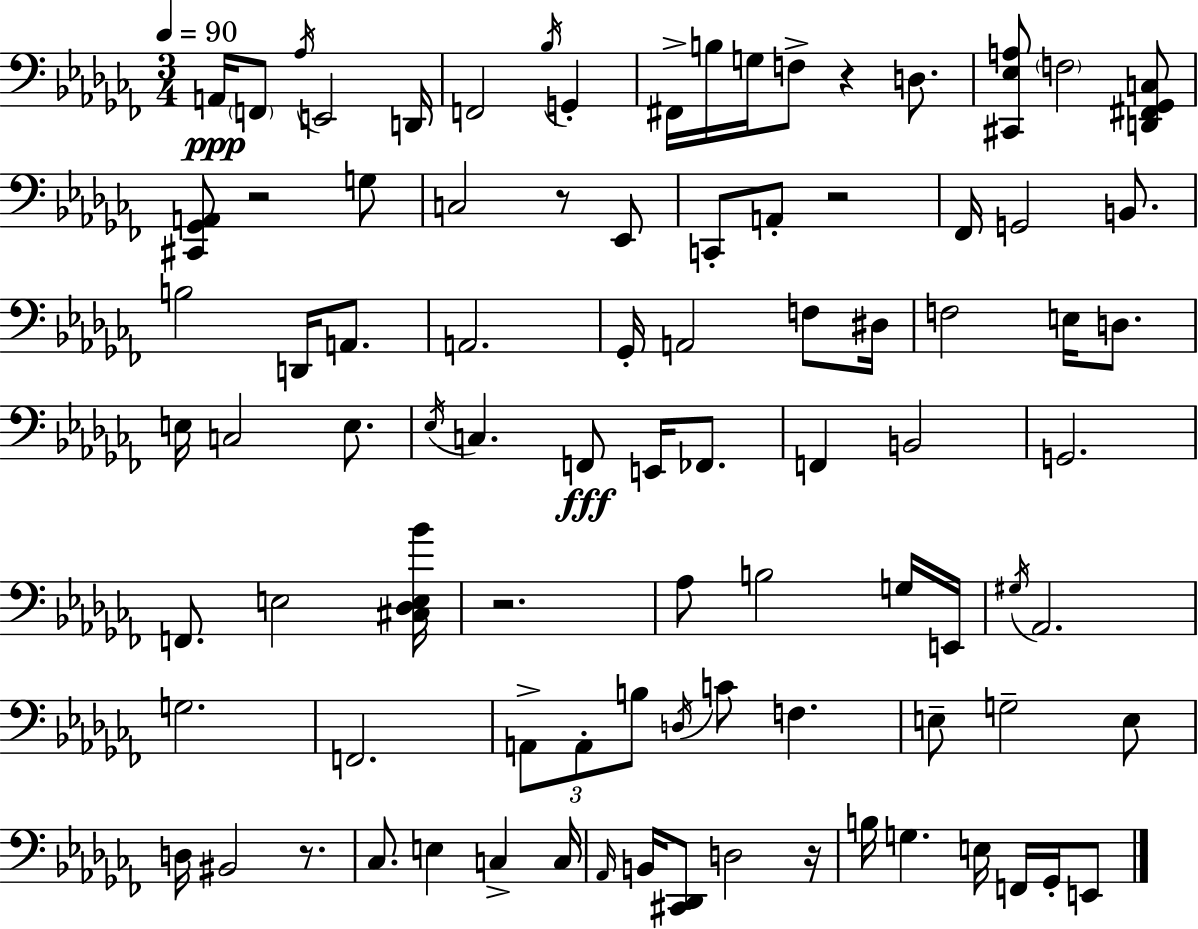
{
  \clef bass
  \numericTimeSignature
  \time 3/4
  \key aes \minor
  \tempo 4 = 90
  a,16\ppp \parenthesize f,8 \acciaccatura { aes16 } e,2 d,16 | f,2 \acciaccatura { bes16 } g,4-. | fis,16-> b16 g16 f8-> r4 d8. | <cis, ees a>8 \parenthesize f2 <d, fis, ges, c>8 | \break <cis, ges, a,>8 r2 g8 | c2 r8 ees,8 | c,8-. a,8-. r2 | fes,16 g,2 b,8. | \break b2 d,16 a,8. | a,2. | ges,16-. a,2 f8 dis16 | f2 e16 d8. | \break e16 c2 e8. | \acciaccatura { ees16 } c4. f,8\fff e,16 fes,8. | f,4 b,2 | g,2. | \break f,8. e2 <cis des e bes'>16 | r2. | aes8 b2 g16 e,16 | \acciaccatura { gis16 } aes,2. | \break g2. | f,2. | \tuplet 3/2 { a,8-> a,8-. b8 } \acciaccatura { d16 } c'8 f4. | e8-- g2-- e8 | \break d16 bis,2 r8. | ces8. e4 c4-> c16 | \grace { aes,16 } b,16 <cis, des,>8 d2 r16 | b16 g4. e16 f,16 ges,16-. e,8 | \break \bar "|."
}